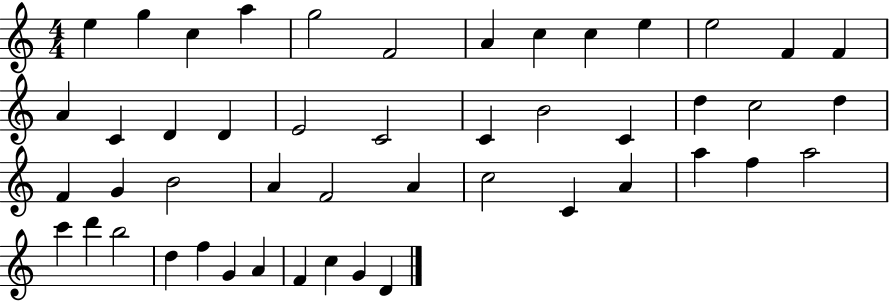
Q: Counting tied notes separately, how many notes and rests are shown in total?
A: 48